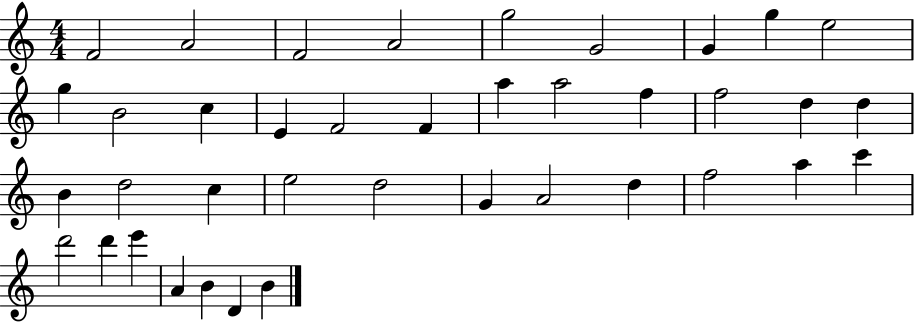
X:1
T:
M:4/4
L:1/8
K:C
F4 A4 | F4 A4 | g4 G4 | G2 g2 e4 |
g2 B4 c2 | E2 F4 F2 | a2 a4 f2 | f4 d2 d2 |
B2 d4 c2 | e4 d4 | G2 A4 d2 | f4 a2 c'2 |
d'4 d'2 e'2 | A2 B2 D2 B2 |]